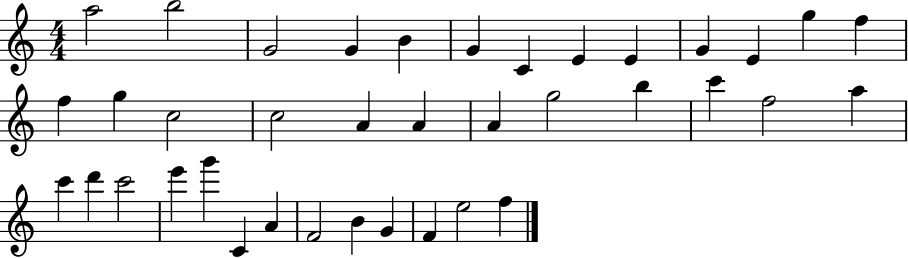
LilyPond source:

{
  \clef treble
  \numericTimeSignature
  \time 4/4
  \key c \major
  a''2 b''2 | g'2 g'4 b'4 | g'4 c'4 e'4 e'4 | g'4 e'4 g''4 f''4 | \break f''4 g''4 c''2 | c''2 a'4 a'4 | a'4 g''2 b''4 | c'''4 f''2 a''4 | \break c'''4 d'''4 c'''2 | e'''4 g'''4 c'4 a'4 | f'2 b'4 g'4 | f'4 e''2 f''4 | \break \bar "|."
}